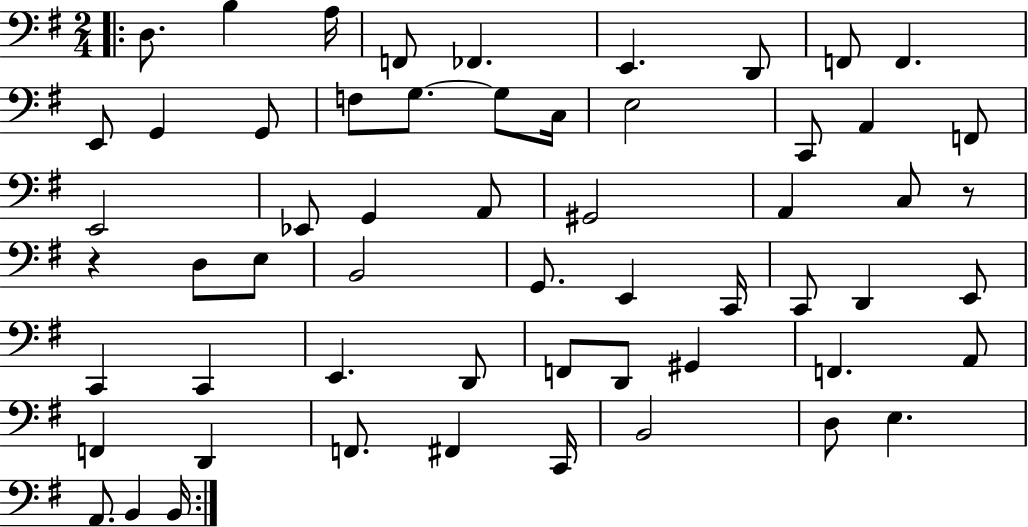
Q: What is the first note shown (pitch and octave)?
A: D3